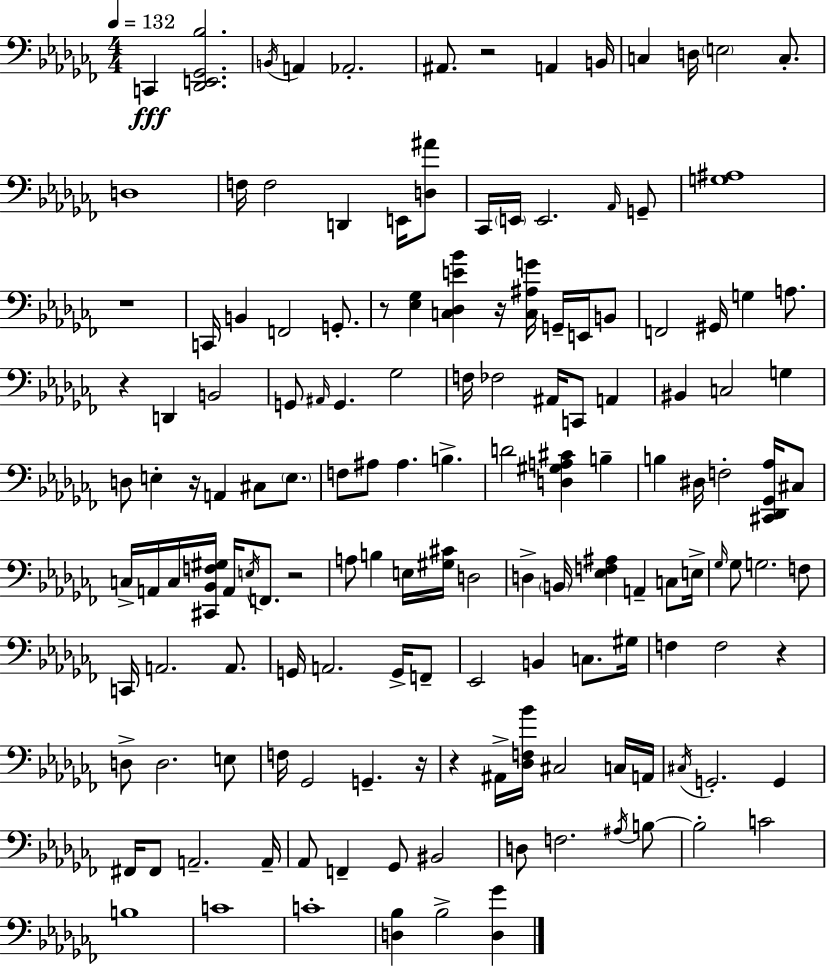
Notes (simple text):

C2/q [Db2,E2,Gb2,Bb3]/h. {B2/s} A2/q Ab2/h. A#2/e. R/h A2/q B2/s C3/q D3/s E3/h C3/e. D3/w F3/s F3/h D2/q E2/s [D3,A#4]/e Cb2/s E2/s E2/h. {Ab2/s} G2/e [G3,A#3]/w R/w C2/s B2/q F2/h G2/e. R/e [Eb3,Gb3]/q [C3,Db3,E4,Bb4]/q R/s [C3,A#3,G4]/s G2/s E2/s B2/e F2/h G#2/s G3/q A3/e. R/q D2/q B2/h G2/e {A#2/s} G2/q. Gb3/h F3/s Fb3/h A#2/s C2/e A2/q B#2/q C3/h G3/q D3/e E3/q R/s A2/q C#3/e E3/e. F3/e A#3/e A#3/q. B3/q. D4/h [D3,G#3,A3,C#4]/q B3/q B3/q D#3/s F3/h [C#2,Db2,Gb2,Ab3]/s C#3/e C3/s A2/s C3/s [C#2,Bb2,F3,G#3]/s A2/s {E3/s} F2/e. R/h A3/e B3/q E3/s [G#3,C#4]/s D3/h D3/q B2/s [Eb3,F3,A#3]/q A2/q C3/e E3/s {Gb3/s} Gb3/e G3/h. F3/e C2/s A2/h. A2/e. G2/s A2/h. G2/s F2/e Eb2/h B2/q C3/e. G#3/s F3/q F3/h R/q D3/e D3/h. E3/e F3/s Gb2/h G2/q. R/s R/q A#2/s [Db3,F3,Bb4]/s C#3/h C3/s A2/s {C#3/s} G2/h. G2/q F#2/s F#2/e A2/h. A2/s Ab2/e F2/q Gb2/e B#2/h D3/e F3/h. {A#3/s} B3/e B3/h C4/h B3/w C4/w C4/w [D3,Bb3]/q Bb3/h [D3,Gb4]/q